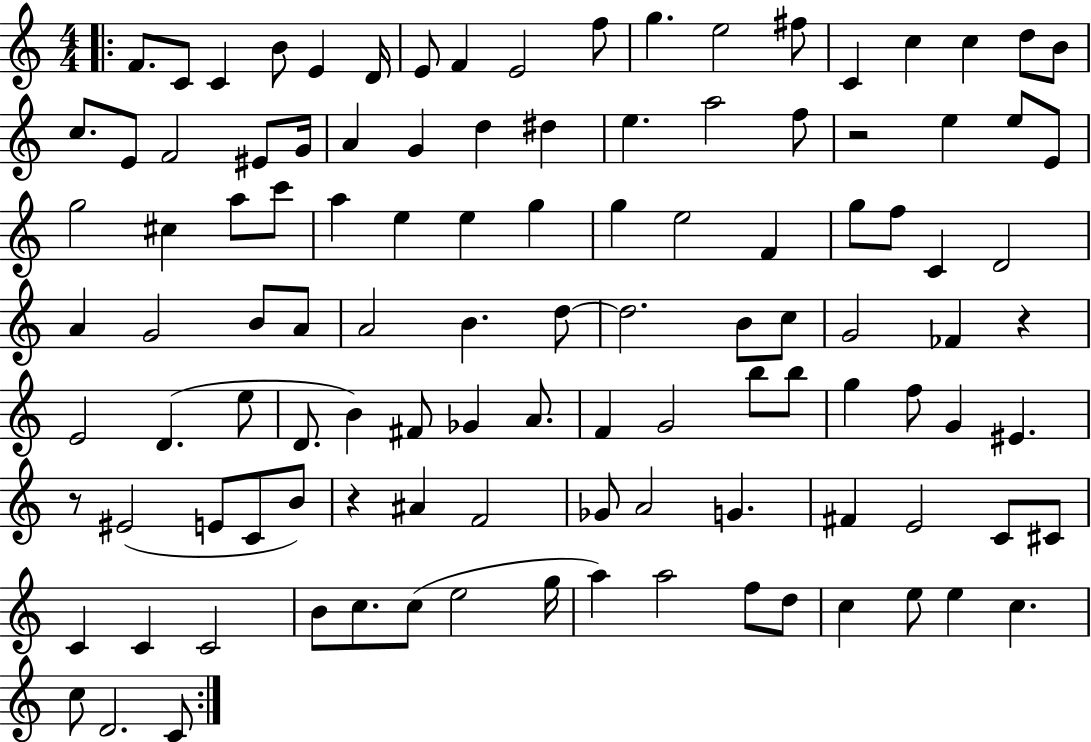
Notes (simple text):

F4/e. C4/e C4/q B4/e E4/q D4/s E4/e F4/q E4/h F5/e G5/q. E5/h F#5/e C4/q C5/q C5/q D5/e B4/e C5/e. E4/e F4/h E#4/e G4/s A4/q G4/q D5/q D#5/q E5/q. A5/h F5/e R/h E5/q E5/e E4/e G5/h C#5/q A5/e C6/e A5/q E5/q E5/q G5/q G5/q E5/h F4/q G5/e F5/e C4/q D4/h A4/q G4/h B4/e A4/e A4/h B4/q. D5/e D5/h. B4/e C5/e G4/h Fb4/q R/q E4/h D4/q. E5/e D4/e. B4/q F#4/e Gb4/q A4/e. F4/q G4/h B5/e B5/e G5/q F5/e G4/q E#4/q. R/e E#4/h E4/e C4/e B4/e R/q A#4/q F4/h Gb4/e A4/h G4/q. F#4/q E4/h C4/e C#4/e C4/q C4/q C4/h B4/e C5/e. C5/e E5/h G5/s A5/q A5/h F5/e D5/e C5/q E5/e E5/q C5/q. C5/e D4/h. C4/e